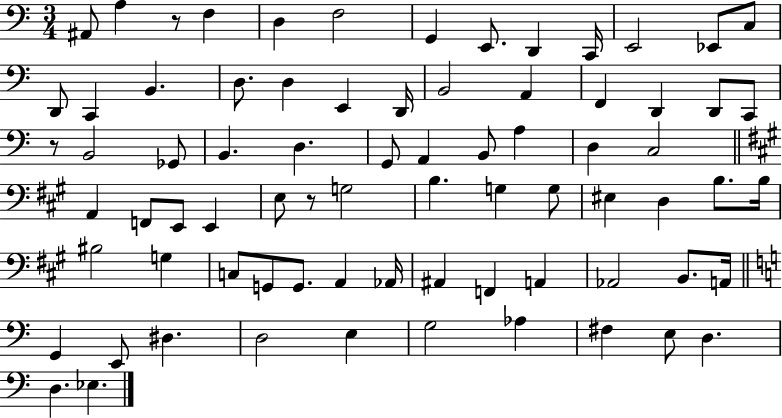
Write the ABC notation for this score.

X:1
T:
M:3/4
L:1/8
K:C clef=bass
^A,, =A,2 z F,2 | D,2 F,4 | G,,2 E,,3/2 D,,2 C,,/2 | E,,4 _E,, C, |
D,, C,,2 B,,3 | D,3/2 D,2 E,,2 D,,/2 | B,,4 A,,2 | F,,2 D,,2 D,, C,, |
z B,,4 _G,, | B,,3 D,3 | G,, A,,2 B,, A,2 | D,2 C,4 ||
K:A clef=bass
A,,2 =F,, E,, E,,2 | E, z =G,4 | B,3 =G,2 =G, | ^E,2 D,2 B,3/2 B,/2 |
^B,4 =G,2 | =C, =G,, =G,,3/2 A,,2 _A,,/2 | ^A,,2 =F,,2 =A,,2 | _A,,4 B,,3/2 =A,,/2 ||
K:Am clef=bass
G,,2 E,, ^D,3 | D,4 E,2 | G,4 _A,2 | ^F,2 E, D,3 |
D,3 _E,3 |]